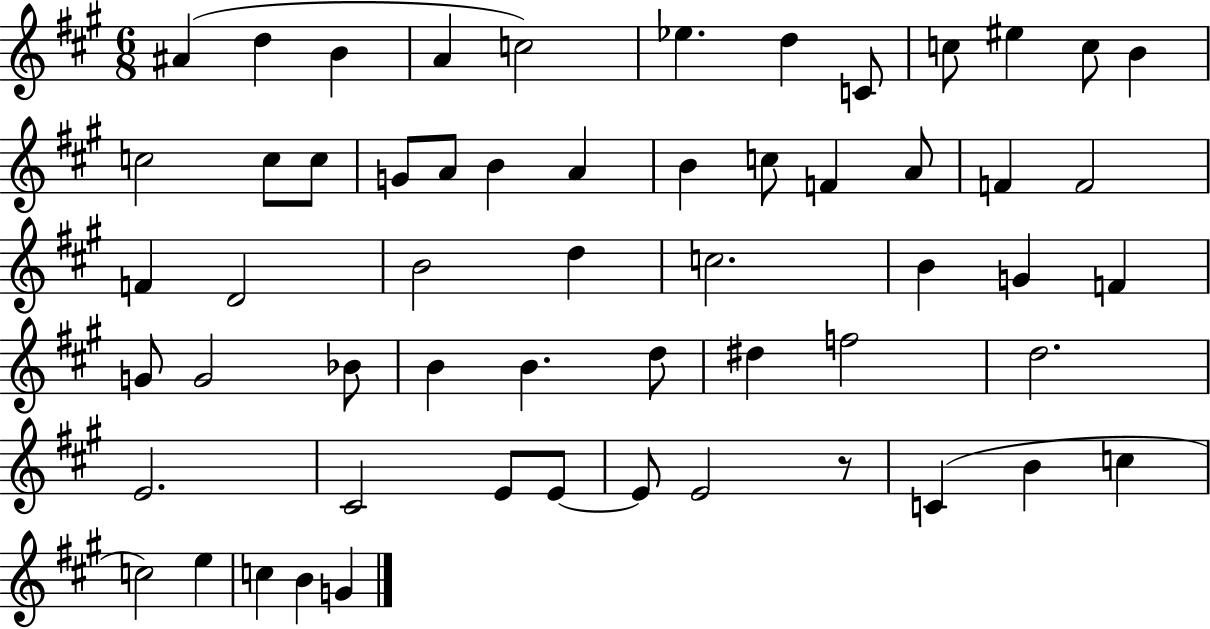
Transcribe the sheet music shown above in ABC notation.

X:1
T:
M:6/8
L:1/8
K:A
(^A2 d2 B2 | A2 =c4) | _e3 d2 =C | =c ^e2 =c B2 |
=c4 =c =c | =G A B2 A2 | B2 =c =F2 A | =F2 =F4 |
=F2 D4 | B4 d2 | =c6 | B2 =G2 =F2 |
=G =G4 _B | B2 B3 d | ^d2 =f4 | d6 |
E6 | C4 E E- | E E4 z | (=C2 B2 =c2 |
=c4) e2 | =c2 B2 =G2 |]